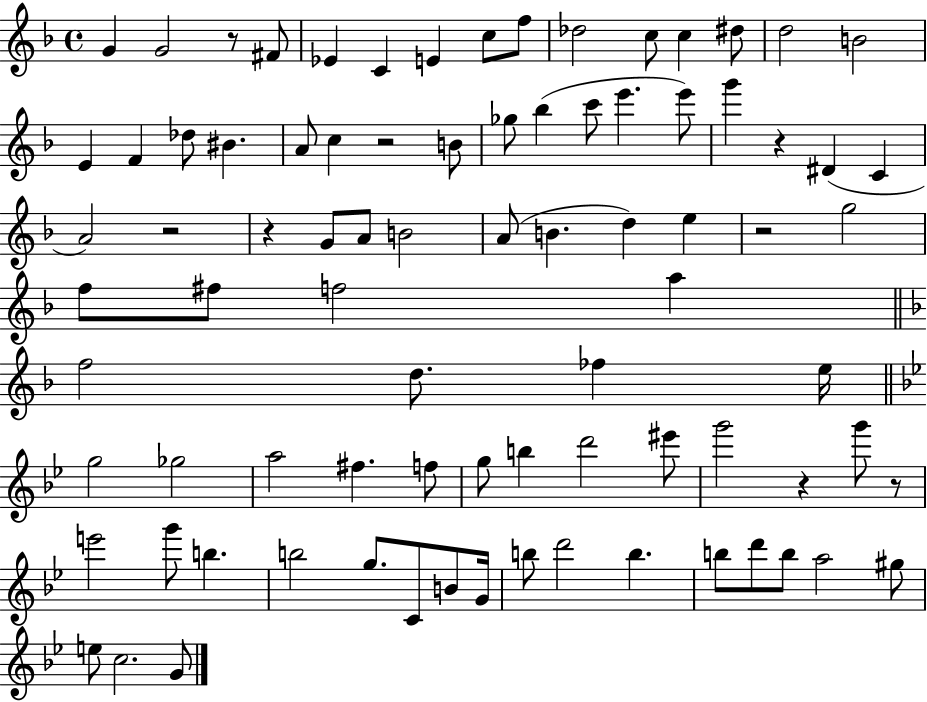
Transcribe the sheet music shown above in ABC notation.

X:1
T:
M:C
L:1/8
K:F
G2 G4 z ^F | _E2 C2 =E2 c f | _d4 c c2 ^d | d4 =B4 |
E2 F2 _d ^B3 | A c2 z4 =B | _g (b2 c' e'3 e') | g'2 z2 (^D2 C2 |
A4) z4 | z2 G A =B4 | (A =B3 d2) e2 | z4 g4 |
f ^f =f4 a2 ||
K:F
f4 d3/2 _f2 e/2 ||
K:Bb
g4 _g4 | a4 ^f3 =f | g =b2 d'4 ^e' | g'4 z2 g' z |
=e'4 g' =b3 | =b4 g3/2 C =B G/2 | =b d'4 =b3 | =b d' =b a4 ^g |
=e c6 G |]